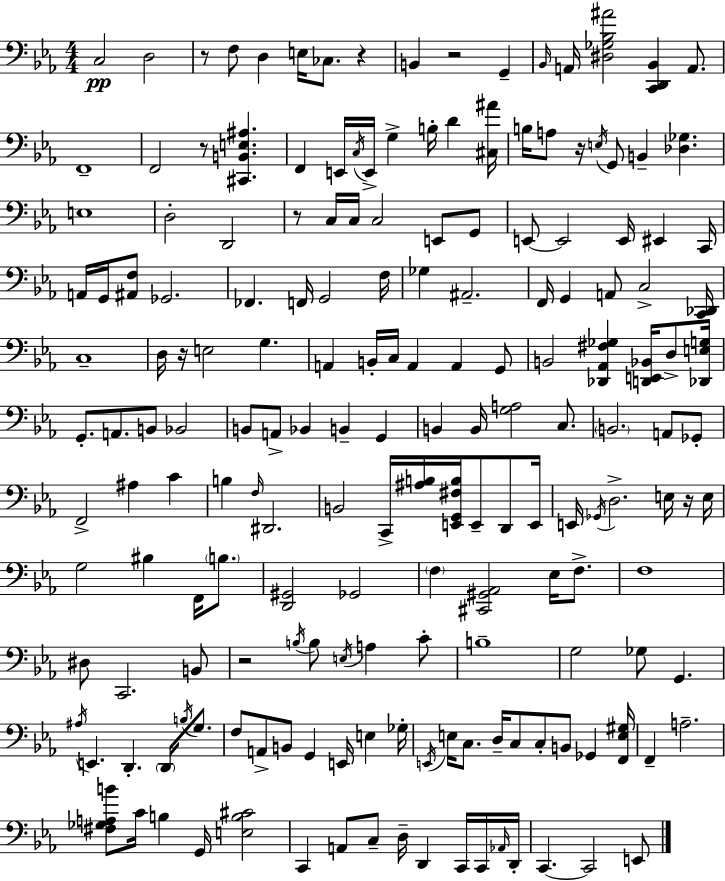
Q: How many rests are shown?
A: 9